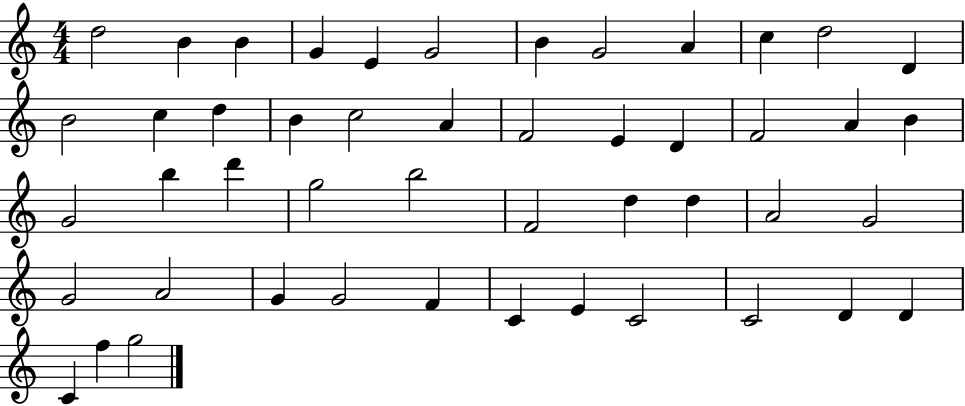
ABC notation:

X:1
T:
M:4/4
L:1/8
K:C
d4 B2 B2 | G2 E2 G4 | B2 G4 A2 | c2 d4 D2 |
B4 c2 d2 | B2 c4 A2 | F4 E2 D2 | F4 A2 B2 |
G4 b2 d'2 | g4 b4 | F4 d2 d2 | A4 G4 |
G4 A4 | G2 G4 F2 | C2 E2 C4 | C4 D2 D2 |
C2 f2 g4 |]